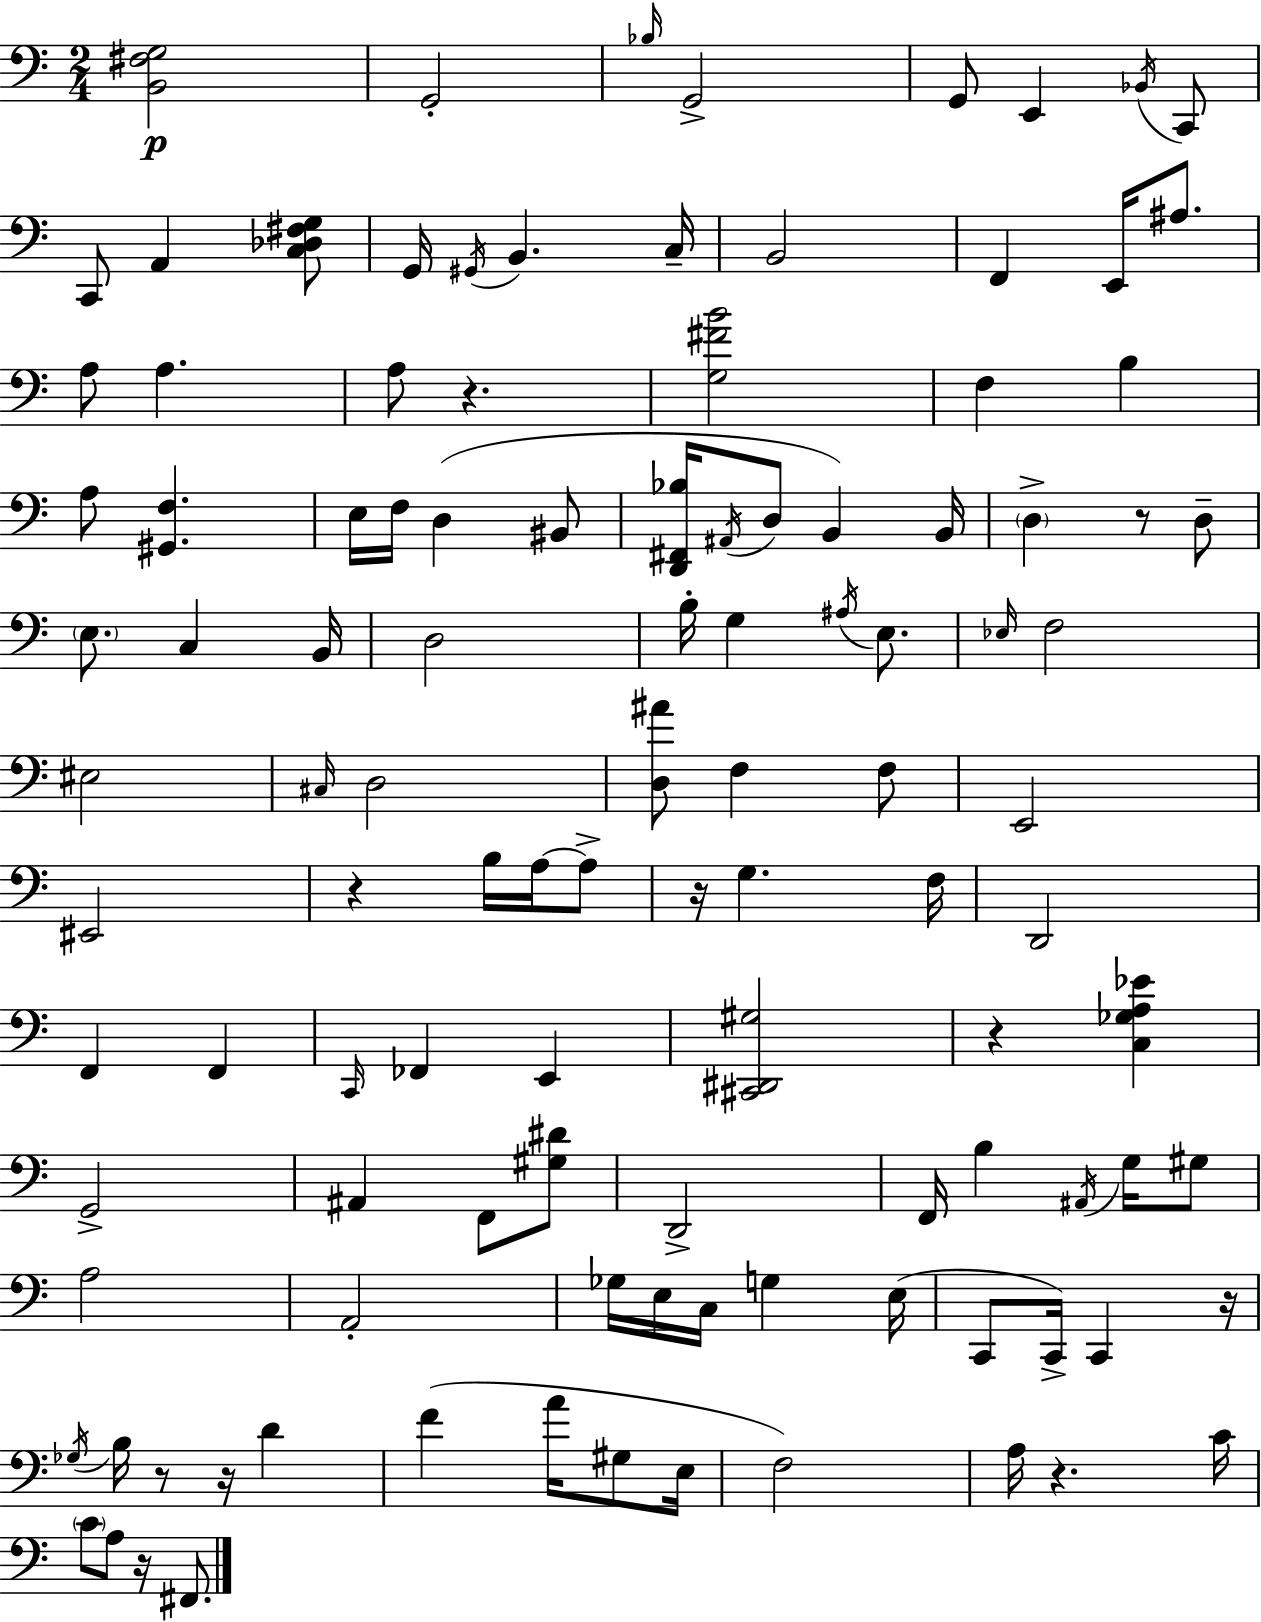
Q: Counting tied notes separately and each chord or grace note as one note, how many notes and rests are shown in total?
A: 112